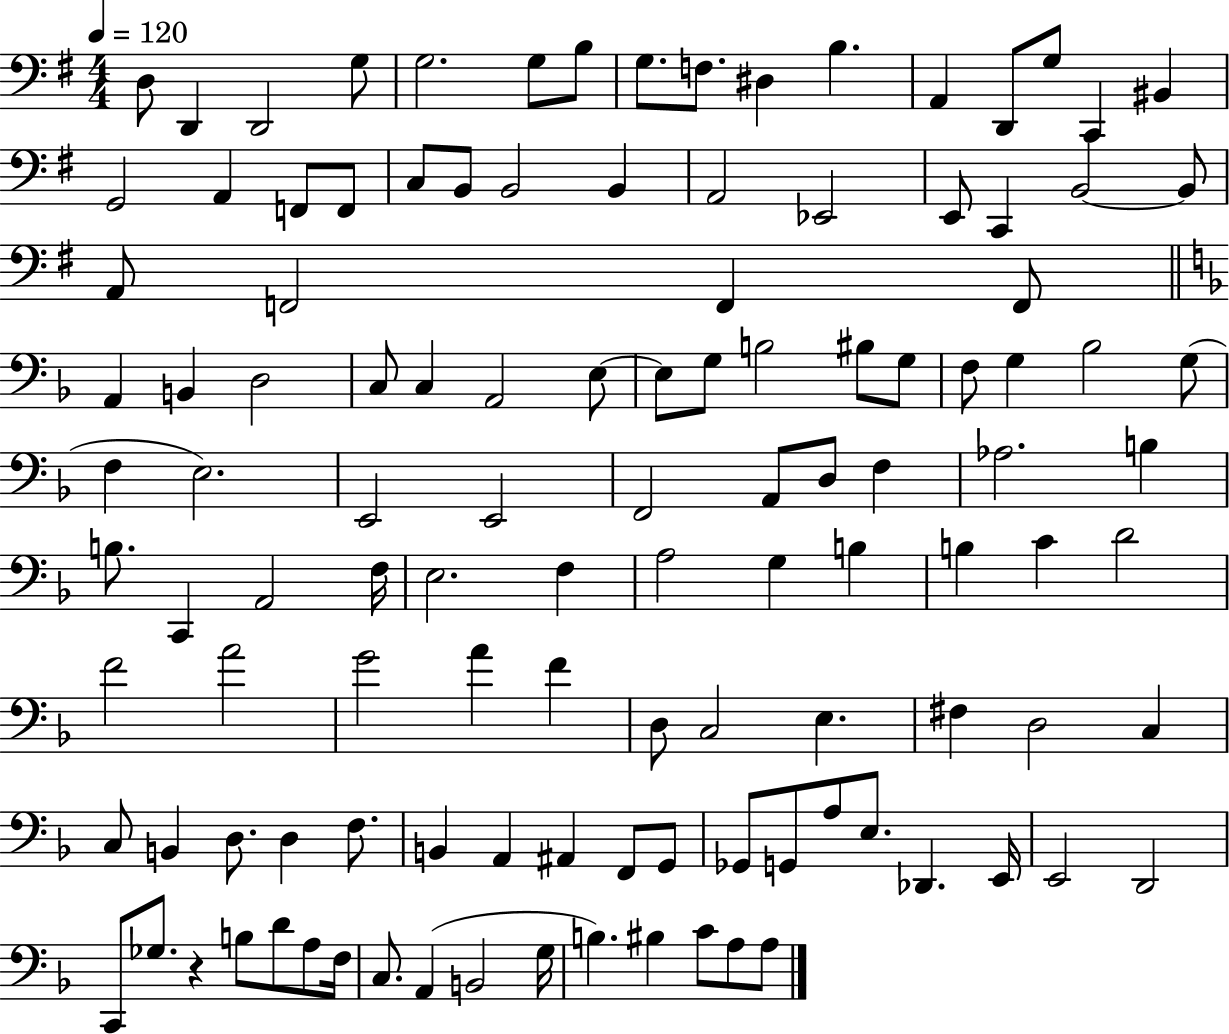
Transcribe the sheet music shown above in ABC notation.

X:1
T:
M:4/4
L:1/8
Q:1/4=120
K:G clef=bass
D, D,,2 D,,4 G, | G,6 G, B, | G,3/2 =F,3/2 ^D,2 B,3 | A,,2 D,, G, C,,2 ^B,,2 |
G,,4 A,,2 =F,, =F,, | C, B,, B,,4 B,,2 | A,,4 _E,,4 | E,, C,,2 B,,4- B,, |
A,, =F,,4 =F,,2 =F,, ||
K:F clef=bass
A,,2 =B,,2 D,4 | C, C,2 A,,4 E,- | E, G, =B,4 ^B, G, | F, G,2 B,4 (G, |
F,2 E,6) | E,,4 E,,4 | F,,4 A,, D, F,2 | _A,6 =B,2 |
=B,3/2 C,,2 A,,4 F,/2 | E,6 F,2 | A,4 G,2 =B,2 | =B,2 C2 D4 |
F4 A4 | G4 A2 F2 | D, C,4 E,3 | ^F,2 D,4 C,2 |
C, =B,,2 D,3/2 D,2 F,3/2 | =B,,2 A,,2 ^A,,2 F,, G,, | _G,, =G,, A, E,3/2 _D,,3 E,,/2 | E,,4 D,,4 |
C,, _G,3/2 z2 =B, D A, F,/2 | C,3/2 (A,,2 =B,,4 G,/2 | =B,3) ^B,2 C A, A, |]